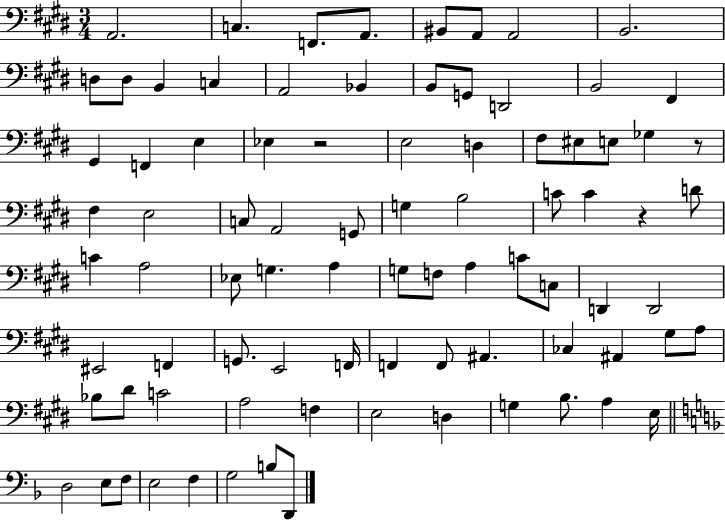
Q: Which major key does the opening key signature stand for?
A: E major